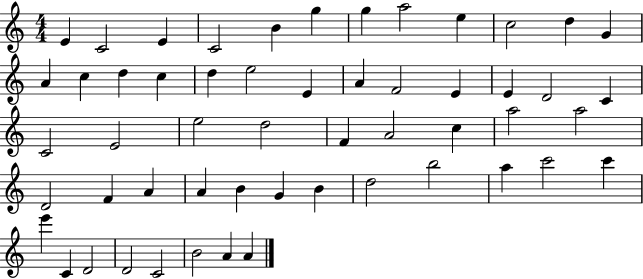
E4/q C4/h E4/q C4/h B4/q G5/q G5/q A5/h E5/q C5/h D5/q G4/q A4/q C5/q D5/q C5/q D5/q E5/h E4/q A4/q F4/h E4/q E4/q D4/h C4/q C4/h E4/h E5/h D5/h F4/q A4/h C5/q A5/h A5/h D4/h F4/q A4/q A4/q B4/q G4/q B4/q D5/h B5/h A5/q C6/h C6/q E6/q C4/q D4/h D4/h C4/h B4/h A4/q A4/q